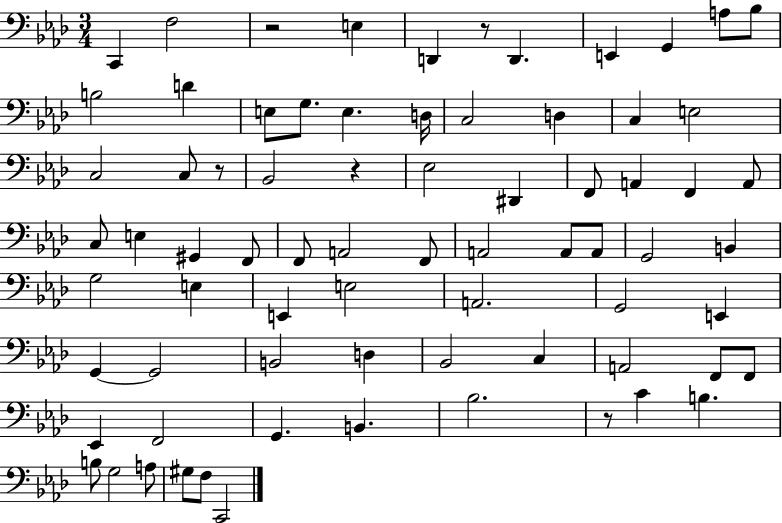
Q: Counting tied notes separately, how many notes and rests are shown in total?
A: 74